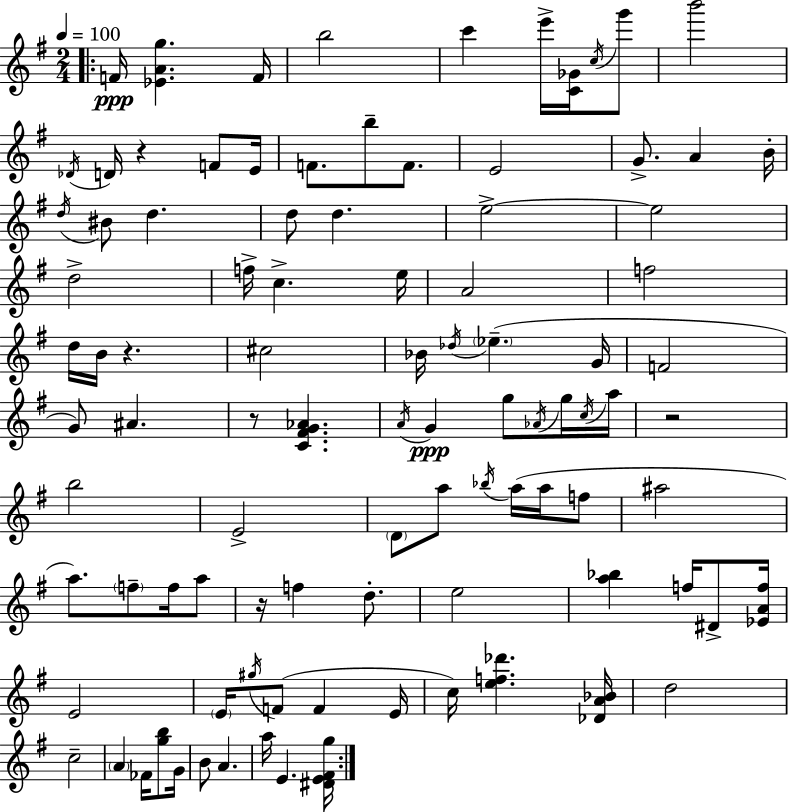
X:1
T:
M:2/4
L:1/8
Q:1/4=100
K:Em
|: !ppp!=F/2 [_EAg]3 =F/2 | b4 | c'2 !accent!e'/2 [C_G]/2 {/c/2} =g' | b'4 |
{/_D/2} =D/2 z2 =F E/2 | =F3/2 !tenuto!b =F3/2 | E4 | !accent!G3/2 A2 .B/2 |
{/d/2} ^B d3 | d d3 | !accent!e4- | e4 |
!accent!d4 | !accent!=f/2 !accent!c3 e/2 | A4 | =f4 |
d/2 B/2 z3 | ^c4 | _B/2 {/_d/2} (!tenuto!_e3 G/2 | =F4 |
G) ^A3 | z [CFG_A]3 | {/A/2} !ppp!G2 g {/_A/2} g/2 {/c/2} =a/2 | z4 |
b4 | !accent!E4 | D a {/_b/2} (a/2 a/2 =f | ^a4 |
a3/2) !tenuto!=f =f/2 a | z/2 =f2 .d3/2 | e4 | [a_b]2 =f/2 !accent!^D [_EA=f]/2 |
E4 | E/2 {/^g/2} (=F =F2 E/2 | c/2) [e=f_d']3 [_DA_B]/2 | d4 |
!tenuto!c4 | A2 _F/2 [gb] G/2 | B A3 | a/2 E3 [^DEFg]/2 :|